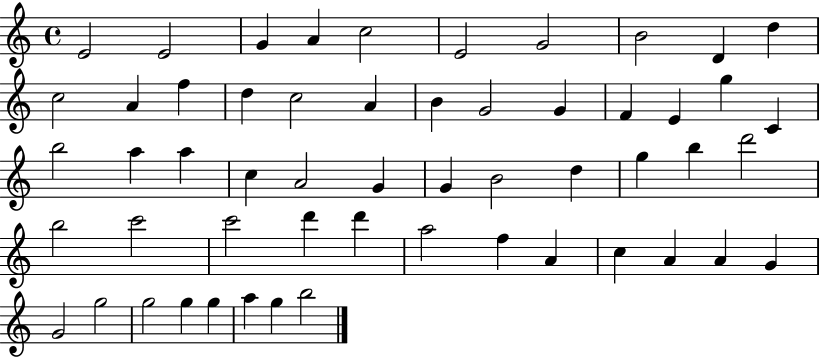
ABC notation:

X:1
T:
M:C
L:1/8
K:C
E4 E4 | G2 A2 c4 | E4 G4 | B4 D2 d2 |
c4 A2 f2 | d2 c4 A2 | B2 G4 G2 | F2 E2 g2 C2 |
b4 a2 a2 | c2 A4 G2 | G2 B4 d2 | g2 b2 d'4 |
b4 c'4 | c'4 d'2 d'2 | a4 f2 A2 | c2 A2 A2 G2 |
G4 g4 | g4 g2 g2 | a2 g2 b4 |]